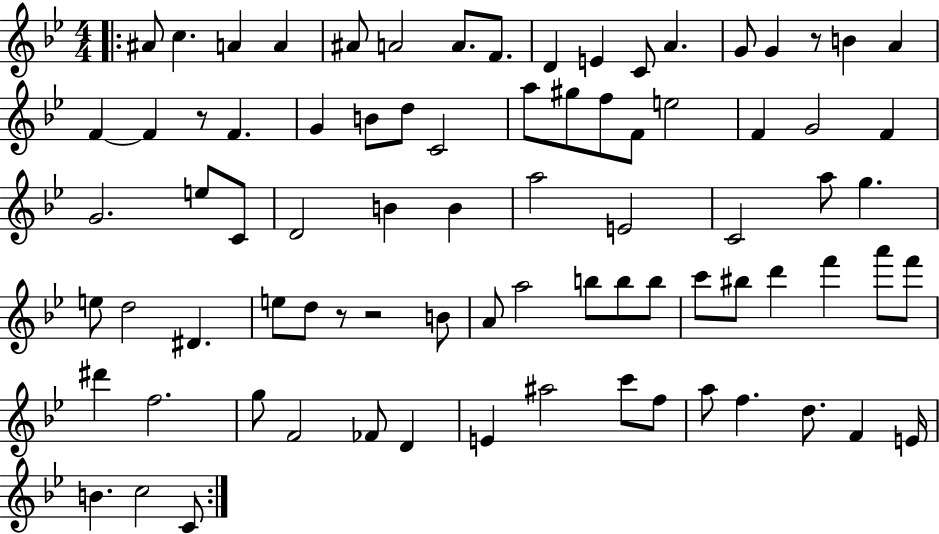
A#4/e C5/q. A4/q A4/q A#4/e A4/h A4/e. F4/e. D4/q E4/q C4/e A4/q. G4/e G4/q R/e B4/q A4/q F4/q F4/q R/e F4/q. G4/q B4/e D5/e C4/h A5/e G#5/e F5/e F4/e E5/h F4/q G4/h F4/q G4/h. E5/e C4/e D4/h B4/q B4/q A5/h E4/h C4/h A5/e G5/q. E5/e D5/h D#4/q. E5/e D5/e R/e R/h B4/e A4/e A5/h B5/e B5/e B5/e C6/e B#5/e D6/q F6/q A6/e F6/e D#6/q F5/h. G5/e F4/h Fb4/e D4/q E4/q A#5/h C6/e F5/e A5/e F5/q. D5/e. F4/q E4/s B4/q. C5/h C4/e